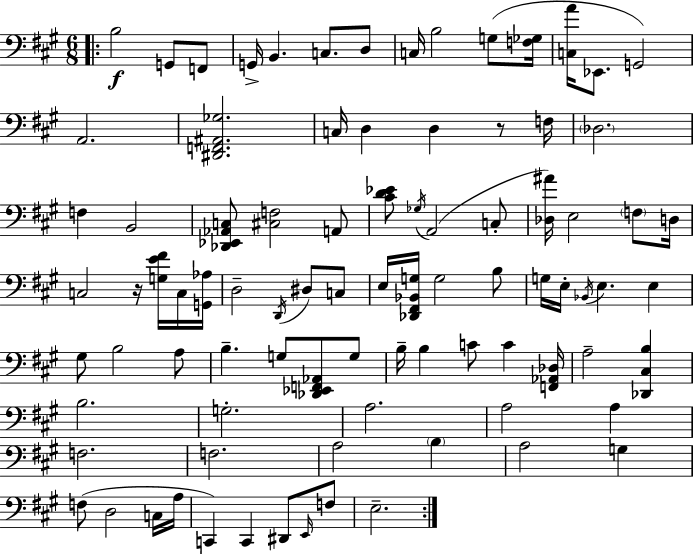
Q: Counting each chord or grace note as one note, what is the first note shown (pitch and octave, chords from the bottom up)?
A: B3